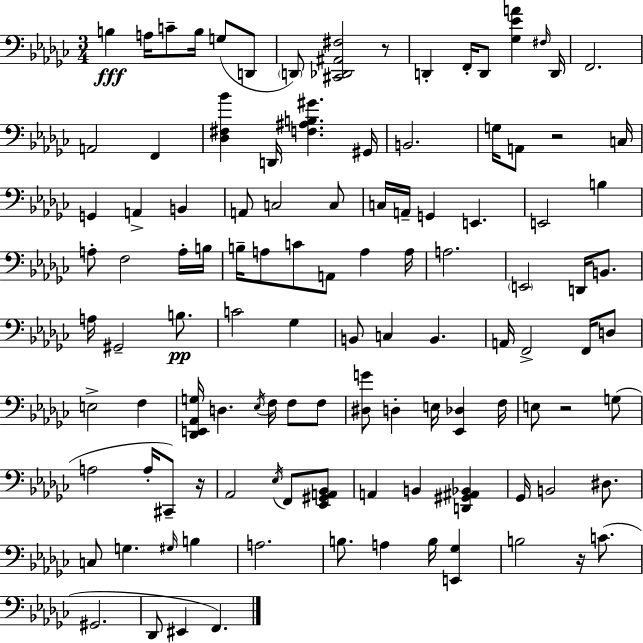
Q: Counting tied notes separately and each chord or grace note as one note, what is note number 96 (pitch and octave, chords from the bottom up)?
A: A3